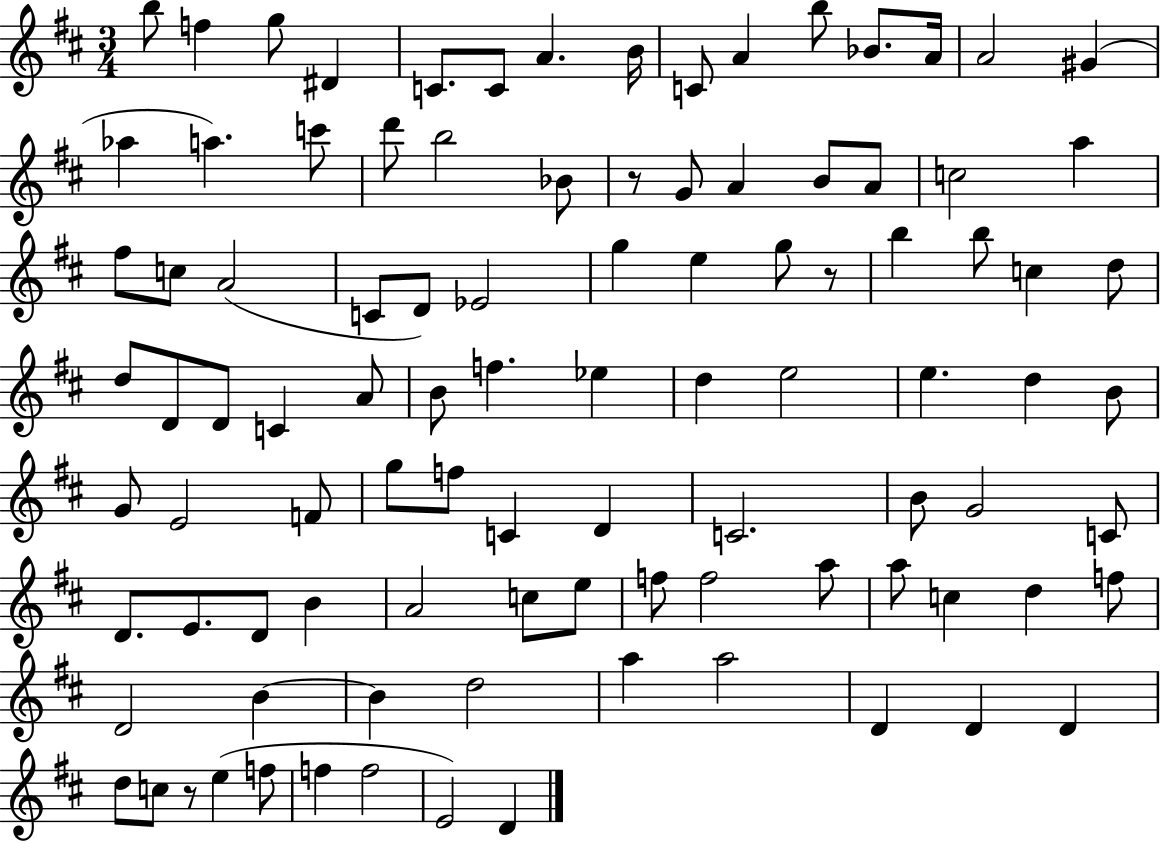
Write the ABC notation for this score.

X:1
T:
M:3/4
L:1/8
K:D
b =f2 g ^D2 | =C3/2 =C A3 B/2 | =C A2 b _B3/2 A/2 | A4 (^G2 |
_a2 =a3) =c' | d' b4 _B | z G A2 B A | =c4 a2 |
f =c (A4 | =C D) _E4 | g2 e2 g z | b2 b =c2 d |
d D D =C2 A | B =f3 _e2 | d2 e4 | e3 d2 B |
G E4 =F | g =f =C2 D2 | =C6 | B G4 =C |
D3/2 E3/2 D B2 | A4 =c e | =f =f4 a | a =c2 d2 =f |
D4 B2- | B2 d4 | a2 a4 | D2 D2 D2 |
d =c z (e2 =f | =f2 =f4 | E4) D2 |]